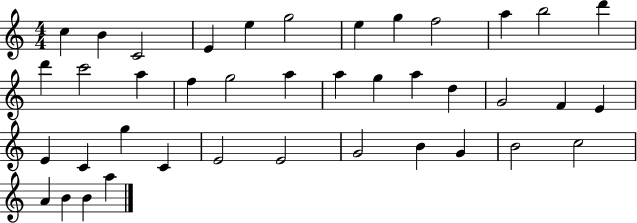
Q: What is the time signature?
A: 4/4